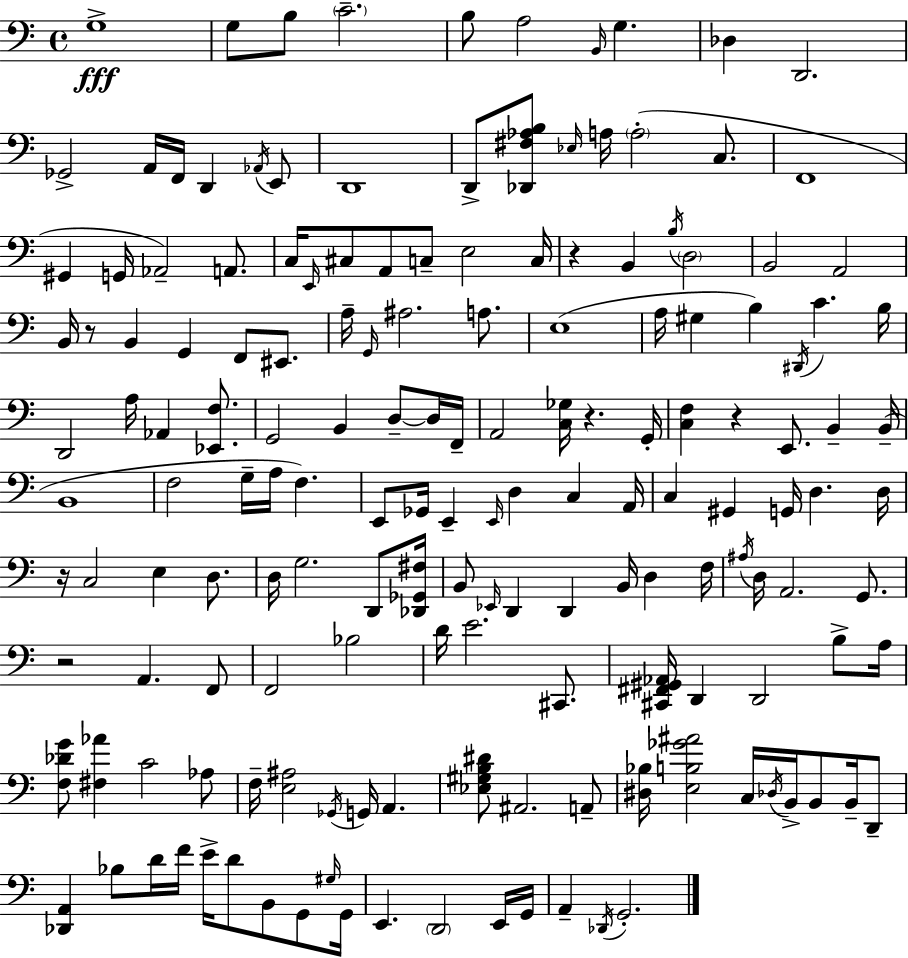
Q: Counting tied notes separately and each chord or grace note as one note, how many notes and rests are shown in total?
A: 162